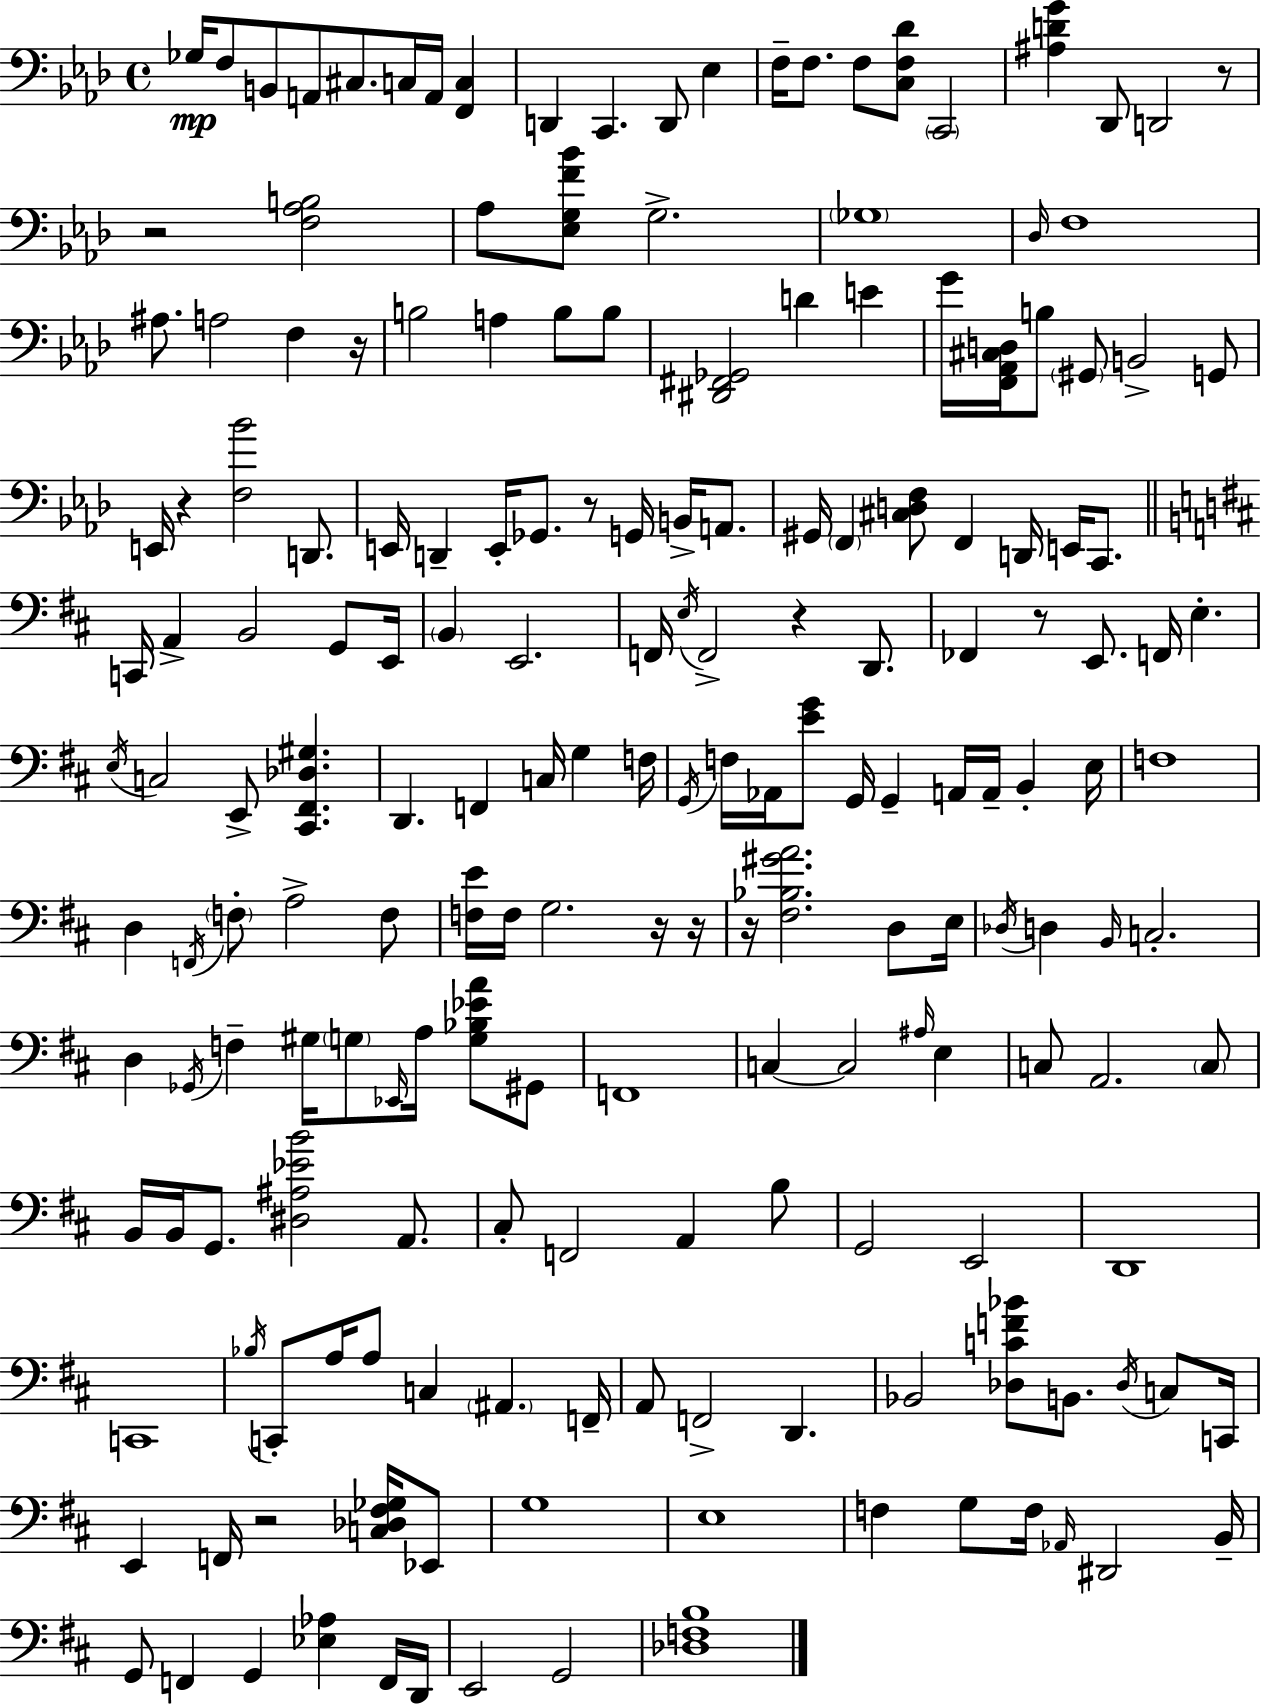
{
  \clef bass
  \time 4/4
  \defaultTimeSignature
  \key f \minor
  ges16\mp f8 b,8 a,8 cis8. c16 a,16 <f, c>4 | d,4 c,4. d,8 ees4 | f16-- f8. f8 <c f des'>8 \parenthesize c,2 | <ais d' g'>4 des,8 d,2 r8 | \break r2 <f aes b>2 | aes8 <ees g f' bes'>8 g2.-> | \parenthesize ges1 | \grace { des16 } f1 | \break ais8. a2 f4 r16 | b2 a4 b8 b8 | <dis, fis, ges,>2 d'4 e'4 | g'16 <f, aes, cis d>16 b8 \parenthesize gis,8 b,2-> g,8 | \break e,16 r4 <f bes'>2 d,8. | e,16 d,4-- e,16-. ges,8. r8 g,16 b,16-> a,8. | gis,16 \parenthesize f,4 <cis d f>8 f,4 d,16 e,16 c,8. | \bar "||" \break \key b \minor c,16 a,4-> b,2 g,8 e,16 | \parenthesize b,4 e,2. | f,16 \acciaccatura { e16 } f,2-> r4 d,8. | fes,4 r8 e,8. f,16 e4.-. | \break \acciaccatura { e16 } c2 e,8-> <cis, fis, des gis>4. | d,4. f,4 c16 g4 f16 | \acciaccatura { g,16 } f16 aes,16 <e' g'>8 g,16 g,4-- a,16 a,16-- b,4-. e16 | f1 | \break d4 \acciaccatura { f,16 } \parenthesize f8-. a2-> f8 | <f e'>16 f16 g2. r16 r16 | r16 <fis bes gis' a'>2. d8 e16 | \acciaccatura { des16 } d4 \grace { b,16 } c2.-. | \break d4 \acciaccatura { ges,16 } f4-- gis16 \parenthesize g8 \grace { ees,16 } a16 <g bes ees' a'>8 gis,8 | f,1 | c4~ c2 \grace { ais16 } e4 | c8 a,2. \parenthesize c8 | \break b,16 b,16 g,8. <dis ais ees' b'>2 a,8. | cis8-. f,2 a,4 b8 | g,2 e,2 | d,1 | \break c,1 | \acciaccatura { bes16 } c,8-. a16 a8 c4 \parenthesize ais,4. f,16-- | a,8 f,2-> d,4. | bes,2 <des c' f' bes'>8 b,8. \acciaccatura { des16 } c8 c,16 | \break e,4 f,16 r2 <c des fis ges>16 ees,8 | g1 | e1 | f4 g8 f16 \grace { aes,16 } dis,2 b,16-- | \break g,8 f,4 g,4 <ees aes>4 f,16 d,16 | e,2 g,2 | <des f b>1 | \bar "|."
}